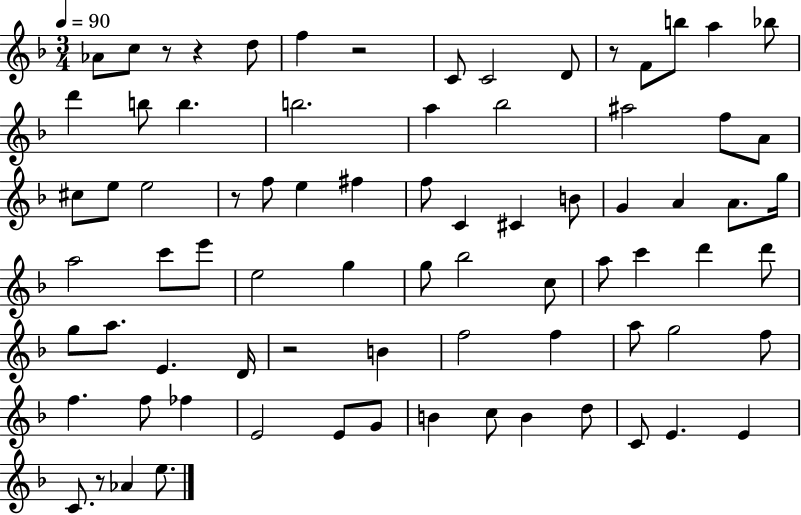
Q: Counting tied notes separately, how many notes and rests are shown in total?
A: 79